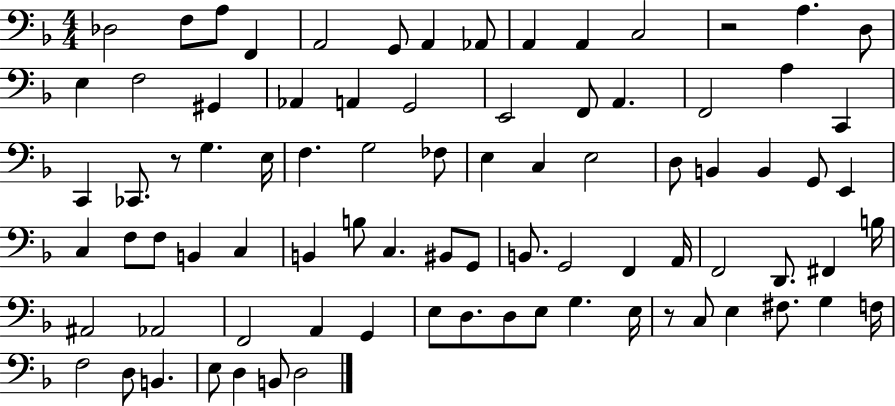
{
  \clef bass
  \numericTimeSignature
  \time 4/4
  \key f \major
  des2 f8 a8 f,4 | a,2 g,8 a,4 aes,8 | a,4 a,4 c2 | r2 a4. d8 | \break e4 f2 gis,4 | aes,4 a,4 g,2 | e,2 f,8 a,4. | f,2 a4 c,4 | \break c,4 ces,8. r8 g4. e16 | f4. g2 fes8 | e4 c4 e2 | d8 b,4 b,4 g,8 e,4 | \break c4 f8 f8 b,4 c4 | b,4 b8 c4. bis,8 g,8 | b,8. g,2 f,4 a,16 | f,2 d,8. fis,4 b16 | \break ais,2 aes,2 | f,2 a,4 g,4 | e8 d8. d8 e8 g4. e16 | r8 c8 e4 fis8. g4 f16 | \break f2 d8 b,4. | e8 d4 b,8 d2 | \bar "|."
}